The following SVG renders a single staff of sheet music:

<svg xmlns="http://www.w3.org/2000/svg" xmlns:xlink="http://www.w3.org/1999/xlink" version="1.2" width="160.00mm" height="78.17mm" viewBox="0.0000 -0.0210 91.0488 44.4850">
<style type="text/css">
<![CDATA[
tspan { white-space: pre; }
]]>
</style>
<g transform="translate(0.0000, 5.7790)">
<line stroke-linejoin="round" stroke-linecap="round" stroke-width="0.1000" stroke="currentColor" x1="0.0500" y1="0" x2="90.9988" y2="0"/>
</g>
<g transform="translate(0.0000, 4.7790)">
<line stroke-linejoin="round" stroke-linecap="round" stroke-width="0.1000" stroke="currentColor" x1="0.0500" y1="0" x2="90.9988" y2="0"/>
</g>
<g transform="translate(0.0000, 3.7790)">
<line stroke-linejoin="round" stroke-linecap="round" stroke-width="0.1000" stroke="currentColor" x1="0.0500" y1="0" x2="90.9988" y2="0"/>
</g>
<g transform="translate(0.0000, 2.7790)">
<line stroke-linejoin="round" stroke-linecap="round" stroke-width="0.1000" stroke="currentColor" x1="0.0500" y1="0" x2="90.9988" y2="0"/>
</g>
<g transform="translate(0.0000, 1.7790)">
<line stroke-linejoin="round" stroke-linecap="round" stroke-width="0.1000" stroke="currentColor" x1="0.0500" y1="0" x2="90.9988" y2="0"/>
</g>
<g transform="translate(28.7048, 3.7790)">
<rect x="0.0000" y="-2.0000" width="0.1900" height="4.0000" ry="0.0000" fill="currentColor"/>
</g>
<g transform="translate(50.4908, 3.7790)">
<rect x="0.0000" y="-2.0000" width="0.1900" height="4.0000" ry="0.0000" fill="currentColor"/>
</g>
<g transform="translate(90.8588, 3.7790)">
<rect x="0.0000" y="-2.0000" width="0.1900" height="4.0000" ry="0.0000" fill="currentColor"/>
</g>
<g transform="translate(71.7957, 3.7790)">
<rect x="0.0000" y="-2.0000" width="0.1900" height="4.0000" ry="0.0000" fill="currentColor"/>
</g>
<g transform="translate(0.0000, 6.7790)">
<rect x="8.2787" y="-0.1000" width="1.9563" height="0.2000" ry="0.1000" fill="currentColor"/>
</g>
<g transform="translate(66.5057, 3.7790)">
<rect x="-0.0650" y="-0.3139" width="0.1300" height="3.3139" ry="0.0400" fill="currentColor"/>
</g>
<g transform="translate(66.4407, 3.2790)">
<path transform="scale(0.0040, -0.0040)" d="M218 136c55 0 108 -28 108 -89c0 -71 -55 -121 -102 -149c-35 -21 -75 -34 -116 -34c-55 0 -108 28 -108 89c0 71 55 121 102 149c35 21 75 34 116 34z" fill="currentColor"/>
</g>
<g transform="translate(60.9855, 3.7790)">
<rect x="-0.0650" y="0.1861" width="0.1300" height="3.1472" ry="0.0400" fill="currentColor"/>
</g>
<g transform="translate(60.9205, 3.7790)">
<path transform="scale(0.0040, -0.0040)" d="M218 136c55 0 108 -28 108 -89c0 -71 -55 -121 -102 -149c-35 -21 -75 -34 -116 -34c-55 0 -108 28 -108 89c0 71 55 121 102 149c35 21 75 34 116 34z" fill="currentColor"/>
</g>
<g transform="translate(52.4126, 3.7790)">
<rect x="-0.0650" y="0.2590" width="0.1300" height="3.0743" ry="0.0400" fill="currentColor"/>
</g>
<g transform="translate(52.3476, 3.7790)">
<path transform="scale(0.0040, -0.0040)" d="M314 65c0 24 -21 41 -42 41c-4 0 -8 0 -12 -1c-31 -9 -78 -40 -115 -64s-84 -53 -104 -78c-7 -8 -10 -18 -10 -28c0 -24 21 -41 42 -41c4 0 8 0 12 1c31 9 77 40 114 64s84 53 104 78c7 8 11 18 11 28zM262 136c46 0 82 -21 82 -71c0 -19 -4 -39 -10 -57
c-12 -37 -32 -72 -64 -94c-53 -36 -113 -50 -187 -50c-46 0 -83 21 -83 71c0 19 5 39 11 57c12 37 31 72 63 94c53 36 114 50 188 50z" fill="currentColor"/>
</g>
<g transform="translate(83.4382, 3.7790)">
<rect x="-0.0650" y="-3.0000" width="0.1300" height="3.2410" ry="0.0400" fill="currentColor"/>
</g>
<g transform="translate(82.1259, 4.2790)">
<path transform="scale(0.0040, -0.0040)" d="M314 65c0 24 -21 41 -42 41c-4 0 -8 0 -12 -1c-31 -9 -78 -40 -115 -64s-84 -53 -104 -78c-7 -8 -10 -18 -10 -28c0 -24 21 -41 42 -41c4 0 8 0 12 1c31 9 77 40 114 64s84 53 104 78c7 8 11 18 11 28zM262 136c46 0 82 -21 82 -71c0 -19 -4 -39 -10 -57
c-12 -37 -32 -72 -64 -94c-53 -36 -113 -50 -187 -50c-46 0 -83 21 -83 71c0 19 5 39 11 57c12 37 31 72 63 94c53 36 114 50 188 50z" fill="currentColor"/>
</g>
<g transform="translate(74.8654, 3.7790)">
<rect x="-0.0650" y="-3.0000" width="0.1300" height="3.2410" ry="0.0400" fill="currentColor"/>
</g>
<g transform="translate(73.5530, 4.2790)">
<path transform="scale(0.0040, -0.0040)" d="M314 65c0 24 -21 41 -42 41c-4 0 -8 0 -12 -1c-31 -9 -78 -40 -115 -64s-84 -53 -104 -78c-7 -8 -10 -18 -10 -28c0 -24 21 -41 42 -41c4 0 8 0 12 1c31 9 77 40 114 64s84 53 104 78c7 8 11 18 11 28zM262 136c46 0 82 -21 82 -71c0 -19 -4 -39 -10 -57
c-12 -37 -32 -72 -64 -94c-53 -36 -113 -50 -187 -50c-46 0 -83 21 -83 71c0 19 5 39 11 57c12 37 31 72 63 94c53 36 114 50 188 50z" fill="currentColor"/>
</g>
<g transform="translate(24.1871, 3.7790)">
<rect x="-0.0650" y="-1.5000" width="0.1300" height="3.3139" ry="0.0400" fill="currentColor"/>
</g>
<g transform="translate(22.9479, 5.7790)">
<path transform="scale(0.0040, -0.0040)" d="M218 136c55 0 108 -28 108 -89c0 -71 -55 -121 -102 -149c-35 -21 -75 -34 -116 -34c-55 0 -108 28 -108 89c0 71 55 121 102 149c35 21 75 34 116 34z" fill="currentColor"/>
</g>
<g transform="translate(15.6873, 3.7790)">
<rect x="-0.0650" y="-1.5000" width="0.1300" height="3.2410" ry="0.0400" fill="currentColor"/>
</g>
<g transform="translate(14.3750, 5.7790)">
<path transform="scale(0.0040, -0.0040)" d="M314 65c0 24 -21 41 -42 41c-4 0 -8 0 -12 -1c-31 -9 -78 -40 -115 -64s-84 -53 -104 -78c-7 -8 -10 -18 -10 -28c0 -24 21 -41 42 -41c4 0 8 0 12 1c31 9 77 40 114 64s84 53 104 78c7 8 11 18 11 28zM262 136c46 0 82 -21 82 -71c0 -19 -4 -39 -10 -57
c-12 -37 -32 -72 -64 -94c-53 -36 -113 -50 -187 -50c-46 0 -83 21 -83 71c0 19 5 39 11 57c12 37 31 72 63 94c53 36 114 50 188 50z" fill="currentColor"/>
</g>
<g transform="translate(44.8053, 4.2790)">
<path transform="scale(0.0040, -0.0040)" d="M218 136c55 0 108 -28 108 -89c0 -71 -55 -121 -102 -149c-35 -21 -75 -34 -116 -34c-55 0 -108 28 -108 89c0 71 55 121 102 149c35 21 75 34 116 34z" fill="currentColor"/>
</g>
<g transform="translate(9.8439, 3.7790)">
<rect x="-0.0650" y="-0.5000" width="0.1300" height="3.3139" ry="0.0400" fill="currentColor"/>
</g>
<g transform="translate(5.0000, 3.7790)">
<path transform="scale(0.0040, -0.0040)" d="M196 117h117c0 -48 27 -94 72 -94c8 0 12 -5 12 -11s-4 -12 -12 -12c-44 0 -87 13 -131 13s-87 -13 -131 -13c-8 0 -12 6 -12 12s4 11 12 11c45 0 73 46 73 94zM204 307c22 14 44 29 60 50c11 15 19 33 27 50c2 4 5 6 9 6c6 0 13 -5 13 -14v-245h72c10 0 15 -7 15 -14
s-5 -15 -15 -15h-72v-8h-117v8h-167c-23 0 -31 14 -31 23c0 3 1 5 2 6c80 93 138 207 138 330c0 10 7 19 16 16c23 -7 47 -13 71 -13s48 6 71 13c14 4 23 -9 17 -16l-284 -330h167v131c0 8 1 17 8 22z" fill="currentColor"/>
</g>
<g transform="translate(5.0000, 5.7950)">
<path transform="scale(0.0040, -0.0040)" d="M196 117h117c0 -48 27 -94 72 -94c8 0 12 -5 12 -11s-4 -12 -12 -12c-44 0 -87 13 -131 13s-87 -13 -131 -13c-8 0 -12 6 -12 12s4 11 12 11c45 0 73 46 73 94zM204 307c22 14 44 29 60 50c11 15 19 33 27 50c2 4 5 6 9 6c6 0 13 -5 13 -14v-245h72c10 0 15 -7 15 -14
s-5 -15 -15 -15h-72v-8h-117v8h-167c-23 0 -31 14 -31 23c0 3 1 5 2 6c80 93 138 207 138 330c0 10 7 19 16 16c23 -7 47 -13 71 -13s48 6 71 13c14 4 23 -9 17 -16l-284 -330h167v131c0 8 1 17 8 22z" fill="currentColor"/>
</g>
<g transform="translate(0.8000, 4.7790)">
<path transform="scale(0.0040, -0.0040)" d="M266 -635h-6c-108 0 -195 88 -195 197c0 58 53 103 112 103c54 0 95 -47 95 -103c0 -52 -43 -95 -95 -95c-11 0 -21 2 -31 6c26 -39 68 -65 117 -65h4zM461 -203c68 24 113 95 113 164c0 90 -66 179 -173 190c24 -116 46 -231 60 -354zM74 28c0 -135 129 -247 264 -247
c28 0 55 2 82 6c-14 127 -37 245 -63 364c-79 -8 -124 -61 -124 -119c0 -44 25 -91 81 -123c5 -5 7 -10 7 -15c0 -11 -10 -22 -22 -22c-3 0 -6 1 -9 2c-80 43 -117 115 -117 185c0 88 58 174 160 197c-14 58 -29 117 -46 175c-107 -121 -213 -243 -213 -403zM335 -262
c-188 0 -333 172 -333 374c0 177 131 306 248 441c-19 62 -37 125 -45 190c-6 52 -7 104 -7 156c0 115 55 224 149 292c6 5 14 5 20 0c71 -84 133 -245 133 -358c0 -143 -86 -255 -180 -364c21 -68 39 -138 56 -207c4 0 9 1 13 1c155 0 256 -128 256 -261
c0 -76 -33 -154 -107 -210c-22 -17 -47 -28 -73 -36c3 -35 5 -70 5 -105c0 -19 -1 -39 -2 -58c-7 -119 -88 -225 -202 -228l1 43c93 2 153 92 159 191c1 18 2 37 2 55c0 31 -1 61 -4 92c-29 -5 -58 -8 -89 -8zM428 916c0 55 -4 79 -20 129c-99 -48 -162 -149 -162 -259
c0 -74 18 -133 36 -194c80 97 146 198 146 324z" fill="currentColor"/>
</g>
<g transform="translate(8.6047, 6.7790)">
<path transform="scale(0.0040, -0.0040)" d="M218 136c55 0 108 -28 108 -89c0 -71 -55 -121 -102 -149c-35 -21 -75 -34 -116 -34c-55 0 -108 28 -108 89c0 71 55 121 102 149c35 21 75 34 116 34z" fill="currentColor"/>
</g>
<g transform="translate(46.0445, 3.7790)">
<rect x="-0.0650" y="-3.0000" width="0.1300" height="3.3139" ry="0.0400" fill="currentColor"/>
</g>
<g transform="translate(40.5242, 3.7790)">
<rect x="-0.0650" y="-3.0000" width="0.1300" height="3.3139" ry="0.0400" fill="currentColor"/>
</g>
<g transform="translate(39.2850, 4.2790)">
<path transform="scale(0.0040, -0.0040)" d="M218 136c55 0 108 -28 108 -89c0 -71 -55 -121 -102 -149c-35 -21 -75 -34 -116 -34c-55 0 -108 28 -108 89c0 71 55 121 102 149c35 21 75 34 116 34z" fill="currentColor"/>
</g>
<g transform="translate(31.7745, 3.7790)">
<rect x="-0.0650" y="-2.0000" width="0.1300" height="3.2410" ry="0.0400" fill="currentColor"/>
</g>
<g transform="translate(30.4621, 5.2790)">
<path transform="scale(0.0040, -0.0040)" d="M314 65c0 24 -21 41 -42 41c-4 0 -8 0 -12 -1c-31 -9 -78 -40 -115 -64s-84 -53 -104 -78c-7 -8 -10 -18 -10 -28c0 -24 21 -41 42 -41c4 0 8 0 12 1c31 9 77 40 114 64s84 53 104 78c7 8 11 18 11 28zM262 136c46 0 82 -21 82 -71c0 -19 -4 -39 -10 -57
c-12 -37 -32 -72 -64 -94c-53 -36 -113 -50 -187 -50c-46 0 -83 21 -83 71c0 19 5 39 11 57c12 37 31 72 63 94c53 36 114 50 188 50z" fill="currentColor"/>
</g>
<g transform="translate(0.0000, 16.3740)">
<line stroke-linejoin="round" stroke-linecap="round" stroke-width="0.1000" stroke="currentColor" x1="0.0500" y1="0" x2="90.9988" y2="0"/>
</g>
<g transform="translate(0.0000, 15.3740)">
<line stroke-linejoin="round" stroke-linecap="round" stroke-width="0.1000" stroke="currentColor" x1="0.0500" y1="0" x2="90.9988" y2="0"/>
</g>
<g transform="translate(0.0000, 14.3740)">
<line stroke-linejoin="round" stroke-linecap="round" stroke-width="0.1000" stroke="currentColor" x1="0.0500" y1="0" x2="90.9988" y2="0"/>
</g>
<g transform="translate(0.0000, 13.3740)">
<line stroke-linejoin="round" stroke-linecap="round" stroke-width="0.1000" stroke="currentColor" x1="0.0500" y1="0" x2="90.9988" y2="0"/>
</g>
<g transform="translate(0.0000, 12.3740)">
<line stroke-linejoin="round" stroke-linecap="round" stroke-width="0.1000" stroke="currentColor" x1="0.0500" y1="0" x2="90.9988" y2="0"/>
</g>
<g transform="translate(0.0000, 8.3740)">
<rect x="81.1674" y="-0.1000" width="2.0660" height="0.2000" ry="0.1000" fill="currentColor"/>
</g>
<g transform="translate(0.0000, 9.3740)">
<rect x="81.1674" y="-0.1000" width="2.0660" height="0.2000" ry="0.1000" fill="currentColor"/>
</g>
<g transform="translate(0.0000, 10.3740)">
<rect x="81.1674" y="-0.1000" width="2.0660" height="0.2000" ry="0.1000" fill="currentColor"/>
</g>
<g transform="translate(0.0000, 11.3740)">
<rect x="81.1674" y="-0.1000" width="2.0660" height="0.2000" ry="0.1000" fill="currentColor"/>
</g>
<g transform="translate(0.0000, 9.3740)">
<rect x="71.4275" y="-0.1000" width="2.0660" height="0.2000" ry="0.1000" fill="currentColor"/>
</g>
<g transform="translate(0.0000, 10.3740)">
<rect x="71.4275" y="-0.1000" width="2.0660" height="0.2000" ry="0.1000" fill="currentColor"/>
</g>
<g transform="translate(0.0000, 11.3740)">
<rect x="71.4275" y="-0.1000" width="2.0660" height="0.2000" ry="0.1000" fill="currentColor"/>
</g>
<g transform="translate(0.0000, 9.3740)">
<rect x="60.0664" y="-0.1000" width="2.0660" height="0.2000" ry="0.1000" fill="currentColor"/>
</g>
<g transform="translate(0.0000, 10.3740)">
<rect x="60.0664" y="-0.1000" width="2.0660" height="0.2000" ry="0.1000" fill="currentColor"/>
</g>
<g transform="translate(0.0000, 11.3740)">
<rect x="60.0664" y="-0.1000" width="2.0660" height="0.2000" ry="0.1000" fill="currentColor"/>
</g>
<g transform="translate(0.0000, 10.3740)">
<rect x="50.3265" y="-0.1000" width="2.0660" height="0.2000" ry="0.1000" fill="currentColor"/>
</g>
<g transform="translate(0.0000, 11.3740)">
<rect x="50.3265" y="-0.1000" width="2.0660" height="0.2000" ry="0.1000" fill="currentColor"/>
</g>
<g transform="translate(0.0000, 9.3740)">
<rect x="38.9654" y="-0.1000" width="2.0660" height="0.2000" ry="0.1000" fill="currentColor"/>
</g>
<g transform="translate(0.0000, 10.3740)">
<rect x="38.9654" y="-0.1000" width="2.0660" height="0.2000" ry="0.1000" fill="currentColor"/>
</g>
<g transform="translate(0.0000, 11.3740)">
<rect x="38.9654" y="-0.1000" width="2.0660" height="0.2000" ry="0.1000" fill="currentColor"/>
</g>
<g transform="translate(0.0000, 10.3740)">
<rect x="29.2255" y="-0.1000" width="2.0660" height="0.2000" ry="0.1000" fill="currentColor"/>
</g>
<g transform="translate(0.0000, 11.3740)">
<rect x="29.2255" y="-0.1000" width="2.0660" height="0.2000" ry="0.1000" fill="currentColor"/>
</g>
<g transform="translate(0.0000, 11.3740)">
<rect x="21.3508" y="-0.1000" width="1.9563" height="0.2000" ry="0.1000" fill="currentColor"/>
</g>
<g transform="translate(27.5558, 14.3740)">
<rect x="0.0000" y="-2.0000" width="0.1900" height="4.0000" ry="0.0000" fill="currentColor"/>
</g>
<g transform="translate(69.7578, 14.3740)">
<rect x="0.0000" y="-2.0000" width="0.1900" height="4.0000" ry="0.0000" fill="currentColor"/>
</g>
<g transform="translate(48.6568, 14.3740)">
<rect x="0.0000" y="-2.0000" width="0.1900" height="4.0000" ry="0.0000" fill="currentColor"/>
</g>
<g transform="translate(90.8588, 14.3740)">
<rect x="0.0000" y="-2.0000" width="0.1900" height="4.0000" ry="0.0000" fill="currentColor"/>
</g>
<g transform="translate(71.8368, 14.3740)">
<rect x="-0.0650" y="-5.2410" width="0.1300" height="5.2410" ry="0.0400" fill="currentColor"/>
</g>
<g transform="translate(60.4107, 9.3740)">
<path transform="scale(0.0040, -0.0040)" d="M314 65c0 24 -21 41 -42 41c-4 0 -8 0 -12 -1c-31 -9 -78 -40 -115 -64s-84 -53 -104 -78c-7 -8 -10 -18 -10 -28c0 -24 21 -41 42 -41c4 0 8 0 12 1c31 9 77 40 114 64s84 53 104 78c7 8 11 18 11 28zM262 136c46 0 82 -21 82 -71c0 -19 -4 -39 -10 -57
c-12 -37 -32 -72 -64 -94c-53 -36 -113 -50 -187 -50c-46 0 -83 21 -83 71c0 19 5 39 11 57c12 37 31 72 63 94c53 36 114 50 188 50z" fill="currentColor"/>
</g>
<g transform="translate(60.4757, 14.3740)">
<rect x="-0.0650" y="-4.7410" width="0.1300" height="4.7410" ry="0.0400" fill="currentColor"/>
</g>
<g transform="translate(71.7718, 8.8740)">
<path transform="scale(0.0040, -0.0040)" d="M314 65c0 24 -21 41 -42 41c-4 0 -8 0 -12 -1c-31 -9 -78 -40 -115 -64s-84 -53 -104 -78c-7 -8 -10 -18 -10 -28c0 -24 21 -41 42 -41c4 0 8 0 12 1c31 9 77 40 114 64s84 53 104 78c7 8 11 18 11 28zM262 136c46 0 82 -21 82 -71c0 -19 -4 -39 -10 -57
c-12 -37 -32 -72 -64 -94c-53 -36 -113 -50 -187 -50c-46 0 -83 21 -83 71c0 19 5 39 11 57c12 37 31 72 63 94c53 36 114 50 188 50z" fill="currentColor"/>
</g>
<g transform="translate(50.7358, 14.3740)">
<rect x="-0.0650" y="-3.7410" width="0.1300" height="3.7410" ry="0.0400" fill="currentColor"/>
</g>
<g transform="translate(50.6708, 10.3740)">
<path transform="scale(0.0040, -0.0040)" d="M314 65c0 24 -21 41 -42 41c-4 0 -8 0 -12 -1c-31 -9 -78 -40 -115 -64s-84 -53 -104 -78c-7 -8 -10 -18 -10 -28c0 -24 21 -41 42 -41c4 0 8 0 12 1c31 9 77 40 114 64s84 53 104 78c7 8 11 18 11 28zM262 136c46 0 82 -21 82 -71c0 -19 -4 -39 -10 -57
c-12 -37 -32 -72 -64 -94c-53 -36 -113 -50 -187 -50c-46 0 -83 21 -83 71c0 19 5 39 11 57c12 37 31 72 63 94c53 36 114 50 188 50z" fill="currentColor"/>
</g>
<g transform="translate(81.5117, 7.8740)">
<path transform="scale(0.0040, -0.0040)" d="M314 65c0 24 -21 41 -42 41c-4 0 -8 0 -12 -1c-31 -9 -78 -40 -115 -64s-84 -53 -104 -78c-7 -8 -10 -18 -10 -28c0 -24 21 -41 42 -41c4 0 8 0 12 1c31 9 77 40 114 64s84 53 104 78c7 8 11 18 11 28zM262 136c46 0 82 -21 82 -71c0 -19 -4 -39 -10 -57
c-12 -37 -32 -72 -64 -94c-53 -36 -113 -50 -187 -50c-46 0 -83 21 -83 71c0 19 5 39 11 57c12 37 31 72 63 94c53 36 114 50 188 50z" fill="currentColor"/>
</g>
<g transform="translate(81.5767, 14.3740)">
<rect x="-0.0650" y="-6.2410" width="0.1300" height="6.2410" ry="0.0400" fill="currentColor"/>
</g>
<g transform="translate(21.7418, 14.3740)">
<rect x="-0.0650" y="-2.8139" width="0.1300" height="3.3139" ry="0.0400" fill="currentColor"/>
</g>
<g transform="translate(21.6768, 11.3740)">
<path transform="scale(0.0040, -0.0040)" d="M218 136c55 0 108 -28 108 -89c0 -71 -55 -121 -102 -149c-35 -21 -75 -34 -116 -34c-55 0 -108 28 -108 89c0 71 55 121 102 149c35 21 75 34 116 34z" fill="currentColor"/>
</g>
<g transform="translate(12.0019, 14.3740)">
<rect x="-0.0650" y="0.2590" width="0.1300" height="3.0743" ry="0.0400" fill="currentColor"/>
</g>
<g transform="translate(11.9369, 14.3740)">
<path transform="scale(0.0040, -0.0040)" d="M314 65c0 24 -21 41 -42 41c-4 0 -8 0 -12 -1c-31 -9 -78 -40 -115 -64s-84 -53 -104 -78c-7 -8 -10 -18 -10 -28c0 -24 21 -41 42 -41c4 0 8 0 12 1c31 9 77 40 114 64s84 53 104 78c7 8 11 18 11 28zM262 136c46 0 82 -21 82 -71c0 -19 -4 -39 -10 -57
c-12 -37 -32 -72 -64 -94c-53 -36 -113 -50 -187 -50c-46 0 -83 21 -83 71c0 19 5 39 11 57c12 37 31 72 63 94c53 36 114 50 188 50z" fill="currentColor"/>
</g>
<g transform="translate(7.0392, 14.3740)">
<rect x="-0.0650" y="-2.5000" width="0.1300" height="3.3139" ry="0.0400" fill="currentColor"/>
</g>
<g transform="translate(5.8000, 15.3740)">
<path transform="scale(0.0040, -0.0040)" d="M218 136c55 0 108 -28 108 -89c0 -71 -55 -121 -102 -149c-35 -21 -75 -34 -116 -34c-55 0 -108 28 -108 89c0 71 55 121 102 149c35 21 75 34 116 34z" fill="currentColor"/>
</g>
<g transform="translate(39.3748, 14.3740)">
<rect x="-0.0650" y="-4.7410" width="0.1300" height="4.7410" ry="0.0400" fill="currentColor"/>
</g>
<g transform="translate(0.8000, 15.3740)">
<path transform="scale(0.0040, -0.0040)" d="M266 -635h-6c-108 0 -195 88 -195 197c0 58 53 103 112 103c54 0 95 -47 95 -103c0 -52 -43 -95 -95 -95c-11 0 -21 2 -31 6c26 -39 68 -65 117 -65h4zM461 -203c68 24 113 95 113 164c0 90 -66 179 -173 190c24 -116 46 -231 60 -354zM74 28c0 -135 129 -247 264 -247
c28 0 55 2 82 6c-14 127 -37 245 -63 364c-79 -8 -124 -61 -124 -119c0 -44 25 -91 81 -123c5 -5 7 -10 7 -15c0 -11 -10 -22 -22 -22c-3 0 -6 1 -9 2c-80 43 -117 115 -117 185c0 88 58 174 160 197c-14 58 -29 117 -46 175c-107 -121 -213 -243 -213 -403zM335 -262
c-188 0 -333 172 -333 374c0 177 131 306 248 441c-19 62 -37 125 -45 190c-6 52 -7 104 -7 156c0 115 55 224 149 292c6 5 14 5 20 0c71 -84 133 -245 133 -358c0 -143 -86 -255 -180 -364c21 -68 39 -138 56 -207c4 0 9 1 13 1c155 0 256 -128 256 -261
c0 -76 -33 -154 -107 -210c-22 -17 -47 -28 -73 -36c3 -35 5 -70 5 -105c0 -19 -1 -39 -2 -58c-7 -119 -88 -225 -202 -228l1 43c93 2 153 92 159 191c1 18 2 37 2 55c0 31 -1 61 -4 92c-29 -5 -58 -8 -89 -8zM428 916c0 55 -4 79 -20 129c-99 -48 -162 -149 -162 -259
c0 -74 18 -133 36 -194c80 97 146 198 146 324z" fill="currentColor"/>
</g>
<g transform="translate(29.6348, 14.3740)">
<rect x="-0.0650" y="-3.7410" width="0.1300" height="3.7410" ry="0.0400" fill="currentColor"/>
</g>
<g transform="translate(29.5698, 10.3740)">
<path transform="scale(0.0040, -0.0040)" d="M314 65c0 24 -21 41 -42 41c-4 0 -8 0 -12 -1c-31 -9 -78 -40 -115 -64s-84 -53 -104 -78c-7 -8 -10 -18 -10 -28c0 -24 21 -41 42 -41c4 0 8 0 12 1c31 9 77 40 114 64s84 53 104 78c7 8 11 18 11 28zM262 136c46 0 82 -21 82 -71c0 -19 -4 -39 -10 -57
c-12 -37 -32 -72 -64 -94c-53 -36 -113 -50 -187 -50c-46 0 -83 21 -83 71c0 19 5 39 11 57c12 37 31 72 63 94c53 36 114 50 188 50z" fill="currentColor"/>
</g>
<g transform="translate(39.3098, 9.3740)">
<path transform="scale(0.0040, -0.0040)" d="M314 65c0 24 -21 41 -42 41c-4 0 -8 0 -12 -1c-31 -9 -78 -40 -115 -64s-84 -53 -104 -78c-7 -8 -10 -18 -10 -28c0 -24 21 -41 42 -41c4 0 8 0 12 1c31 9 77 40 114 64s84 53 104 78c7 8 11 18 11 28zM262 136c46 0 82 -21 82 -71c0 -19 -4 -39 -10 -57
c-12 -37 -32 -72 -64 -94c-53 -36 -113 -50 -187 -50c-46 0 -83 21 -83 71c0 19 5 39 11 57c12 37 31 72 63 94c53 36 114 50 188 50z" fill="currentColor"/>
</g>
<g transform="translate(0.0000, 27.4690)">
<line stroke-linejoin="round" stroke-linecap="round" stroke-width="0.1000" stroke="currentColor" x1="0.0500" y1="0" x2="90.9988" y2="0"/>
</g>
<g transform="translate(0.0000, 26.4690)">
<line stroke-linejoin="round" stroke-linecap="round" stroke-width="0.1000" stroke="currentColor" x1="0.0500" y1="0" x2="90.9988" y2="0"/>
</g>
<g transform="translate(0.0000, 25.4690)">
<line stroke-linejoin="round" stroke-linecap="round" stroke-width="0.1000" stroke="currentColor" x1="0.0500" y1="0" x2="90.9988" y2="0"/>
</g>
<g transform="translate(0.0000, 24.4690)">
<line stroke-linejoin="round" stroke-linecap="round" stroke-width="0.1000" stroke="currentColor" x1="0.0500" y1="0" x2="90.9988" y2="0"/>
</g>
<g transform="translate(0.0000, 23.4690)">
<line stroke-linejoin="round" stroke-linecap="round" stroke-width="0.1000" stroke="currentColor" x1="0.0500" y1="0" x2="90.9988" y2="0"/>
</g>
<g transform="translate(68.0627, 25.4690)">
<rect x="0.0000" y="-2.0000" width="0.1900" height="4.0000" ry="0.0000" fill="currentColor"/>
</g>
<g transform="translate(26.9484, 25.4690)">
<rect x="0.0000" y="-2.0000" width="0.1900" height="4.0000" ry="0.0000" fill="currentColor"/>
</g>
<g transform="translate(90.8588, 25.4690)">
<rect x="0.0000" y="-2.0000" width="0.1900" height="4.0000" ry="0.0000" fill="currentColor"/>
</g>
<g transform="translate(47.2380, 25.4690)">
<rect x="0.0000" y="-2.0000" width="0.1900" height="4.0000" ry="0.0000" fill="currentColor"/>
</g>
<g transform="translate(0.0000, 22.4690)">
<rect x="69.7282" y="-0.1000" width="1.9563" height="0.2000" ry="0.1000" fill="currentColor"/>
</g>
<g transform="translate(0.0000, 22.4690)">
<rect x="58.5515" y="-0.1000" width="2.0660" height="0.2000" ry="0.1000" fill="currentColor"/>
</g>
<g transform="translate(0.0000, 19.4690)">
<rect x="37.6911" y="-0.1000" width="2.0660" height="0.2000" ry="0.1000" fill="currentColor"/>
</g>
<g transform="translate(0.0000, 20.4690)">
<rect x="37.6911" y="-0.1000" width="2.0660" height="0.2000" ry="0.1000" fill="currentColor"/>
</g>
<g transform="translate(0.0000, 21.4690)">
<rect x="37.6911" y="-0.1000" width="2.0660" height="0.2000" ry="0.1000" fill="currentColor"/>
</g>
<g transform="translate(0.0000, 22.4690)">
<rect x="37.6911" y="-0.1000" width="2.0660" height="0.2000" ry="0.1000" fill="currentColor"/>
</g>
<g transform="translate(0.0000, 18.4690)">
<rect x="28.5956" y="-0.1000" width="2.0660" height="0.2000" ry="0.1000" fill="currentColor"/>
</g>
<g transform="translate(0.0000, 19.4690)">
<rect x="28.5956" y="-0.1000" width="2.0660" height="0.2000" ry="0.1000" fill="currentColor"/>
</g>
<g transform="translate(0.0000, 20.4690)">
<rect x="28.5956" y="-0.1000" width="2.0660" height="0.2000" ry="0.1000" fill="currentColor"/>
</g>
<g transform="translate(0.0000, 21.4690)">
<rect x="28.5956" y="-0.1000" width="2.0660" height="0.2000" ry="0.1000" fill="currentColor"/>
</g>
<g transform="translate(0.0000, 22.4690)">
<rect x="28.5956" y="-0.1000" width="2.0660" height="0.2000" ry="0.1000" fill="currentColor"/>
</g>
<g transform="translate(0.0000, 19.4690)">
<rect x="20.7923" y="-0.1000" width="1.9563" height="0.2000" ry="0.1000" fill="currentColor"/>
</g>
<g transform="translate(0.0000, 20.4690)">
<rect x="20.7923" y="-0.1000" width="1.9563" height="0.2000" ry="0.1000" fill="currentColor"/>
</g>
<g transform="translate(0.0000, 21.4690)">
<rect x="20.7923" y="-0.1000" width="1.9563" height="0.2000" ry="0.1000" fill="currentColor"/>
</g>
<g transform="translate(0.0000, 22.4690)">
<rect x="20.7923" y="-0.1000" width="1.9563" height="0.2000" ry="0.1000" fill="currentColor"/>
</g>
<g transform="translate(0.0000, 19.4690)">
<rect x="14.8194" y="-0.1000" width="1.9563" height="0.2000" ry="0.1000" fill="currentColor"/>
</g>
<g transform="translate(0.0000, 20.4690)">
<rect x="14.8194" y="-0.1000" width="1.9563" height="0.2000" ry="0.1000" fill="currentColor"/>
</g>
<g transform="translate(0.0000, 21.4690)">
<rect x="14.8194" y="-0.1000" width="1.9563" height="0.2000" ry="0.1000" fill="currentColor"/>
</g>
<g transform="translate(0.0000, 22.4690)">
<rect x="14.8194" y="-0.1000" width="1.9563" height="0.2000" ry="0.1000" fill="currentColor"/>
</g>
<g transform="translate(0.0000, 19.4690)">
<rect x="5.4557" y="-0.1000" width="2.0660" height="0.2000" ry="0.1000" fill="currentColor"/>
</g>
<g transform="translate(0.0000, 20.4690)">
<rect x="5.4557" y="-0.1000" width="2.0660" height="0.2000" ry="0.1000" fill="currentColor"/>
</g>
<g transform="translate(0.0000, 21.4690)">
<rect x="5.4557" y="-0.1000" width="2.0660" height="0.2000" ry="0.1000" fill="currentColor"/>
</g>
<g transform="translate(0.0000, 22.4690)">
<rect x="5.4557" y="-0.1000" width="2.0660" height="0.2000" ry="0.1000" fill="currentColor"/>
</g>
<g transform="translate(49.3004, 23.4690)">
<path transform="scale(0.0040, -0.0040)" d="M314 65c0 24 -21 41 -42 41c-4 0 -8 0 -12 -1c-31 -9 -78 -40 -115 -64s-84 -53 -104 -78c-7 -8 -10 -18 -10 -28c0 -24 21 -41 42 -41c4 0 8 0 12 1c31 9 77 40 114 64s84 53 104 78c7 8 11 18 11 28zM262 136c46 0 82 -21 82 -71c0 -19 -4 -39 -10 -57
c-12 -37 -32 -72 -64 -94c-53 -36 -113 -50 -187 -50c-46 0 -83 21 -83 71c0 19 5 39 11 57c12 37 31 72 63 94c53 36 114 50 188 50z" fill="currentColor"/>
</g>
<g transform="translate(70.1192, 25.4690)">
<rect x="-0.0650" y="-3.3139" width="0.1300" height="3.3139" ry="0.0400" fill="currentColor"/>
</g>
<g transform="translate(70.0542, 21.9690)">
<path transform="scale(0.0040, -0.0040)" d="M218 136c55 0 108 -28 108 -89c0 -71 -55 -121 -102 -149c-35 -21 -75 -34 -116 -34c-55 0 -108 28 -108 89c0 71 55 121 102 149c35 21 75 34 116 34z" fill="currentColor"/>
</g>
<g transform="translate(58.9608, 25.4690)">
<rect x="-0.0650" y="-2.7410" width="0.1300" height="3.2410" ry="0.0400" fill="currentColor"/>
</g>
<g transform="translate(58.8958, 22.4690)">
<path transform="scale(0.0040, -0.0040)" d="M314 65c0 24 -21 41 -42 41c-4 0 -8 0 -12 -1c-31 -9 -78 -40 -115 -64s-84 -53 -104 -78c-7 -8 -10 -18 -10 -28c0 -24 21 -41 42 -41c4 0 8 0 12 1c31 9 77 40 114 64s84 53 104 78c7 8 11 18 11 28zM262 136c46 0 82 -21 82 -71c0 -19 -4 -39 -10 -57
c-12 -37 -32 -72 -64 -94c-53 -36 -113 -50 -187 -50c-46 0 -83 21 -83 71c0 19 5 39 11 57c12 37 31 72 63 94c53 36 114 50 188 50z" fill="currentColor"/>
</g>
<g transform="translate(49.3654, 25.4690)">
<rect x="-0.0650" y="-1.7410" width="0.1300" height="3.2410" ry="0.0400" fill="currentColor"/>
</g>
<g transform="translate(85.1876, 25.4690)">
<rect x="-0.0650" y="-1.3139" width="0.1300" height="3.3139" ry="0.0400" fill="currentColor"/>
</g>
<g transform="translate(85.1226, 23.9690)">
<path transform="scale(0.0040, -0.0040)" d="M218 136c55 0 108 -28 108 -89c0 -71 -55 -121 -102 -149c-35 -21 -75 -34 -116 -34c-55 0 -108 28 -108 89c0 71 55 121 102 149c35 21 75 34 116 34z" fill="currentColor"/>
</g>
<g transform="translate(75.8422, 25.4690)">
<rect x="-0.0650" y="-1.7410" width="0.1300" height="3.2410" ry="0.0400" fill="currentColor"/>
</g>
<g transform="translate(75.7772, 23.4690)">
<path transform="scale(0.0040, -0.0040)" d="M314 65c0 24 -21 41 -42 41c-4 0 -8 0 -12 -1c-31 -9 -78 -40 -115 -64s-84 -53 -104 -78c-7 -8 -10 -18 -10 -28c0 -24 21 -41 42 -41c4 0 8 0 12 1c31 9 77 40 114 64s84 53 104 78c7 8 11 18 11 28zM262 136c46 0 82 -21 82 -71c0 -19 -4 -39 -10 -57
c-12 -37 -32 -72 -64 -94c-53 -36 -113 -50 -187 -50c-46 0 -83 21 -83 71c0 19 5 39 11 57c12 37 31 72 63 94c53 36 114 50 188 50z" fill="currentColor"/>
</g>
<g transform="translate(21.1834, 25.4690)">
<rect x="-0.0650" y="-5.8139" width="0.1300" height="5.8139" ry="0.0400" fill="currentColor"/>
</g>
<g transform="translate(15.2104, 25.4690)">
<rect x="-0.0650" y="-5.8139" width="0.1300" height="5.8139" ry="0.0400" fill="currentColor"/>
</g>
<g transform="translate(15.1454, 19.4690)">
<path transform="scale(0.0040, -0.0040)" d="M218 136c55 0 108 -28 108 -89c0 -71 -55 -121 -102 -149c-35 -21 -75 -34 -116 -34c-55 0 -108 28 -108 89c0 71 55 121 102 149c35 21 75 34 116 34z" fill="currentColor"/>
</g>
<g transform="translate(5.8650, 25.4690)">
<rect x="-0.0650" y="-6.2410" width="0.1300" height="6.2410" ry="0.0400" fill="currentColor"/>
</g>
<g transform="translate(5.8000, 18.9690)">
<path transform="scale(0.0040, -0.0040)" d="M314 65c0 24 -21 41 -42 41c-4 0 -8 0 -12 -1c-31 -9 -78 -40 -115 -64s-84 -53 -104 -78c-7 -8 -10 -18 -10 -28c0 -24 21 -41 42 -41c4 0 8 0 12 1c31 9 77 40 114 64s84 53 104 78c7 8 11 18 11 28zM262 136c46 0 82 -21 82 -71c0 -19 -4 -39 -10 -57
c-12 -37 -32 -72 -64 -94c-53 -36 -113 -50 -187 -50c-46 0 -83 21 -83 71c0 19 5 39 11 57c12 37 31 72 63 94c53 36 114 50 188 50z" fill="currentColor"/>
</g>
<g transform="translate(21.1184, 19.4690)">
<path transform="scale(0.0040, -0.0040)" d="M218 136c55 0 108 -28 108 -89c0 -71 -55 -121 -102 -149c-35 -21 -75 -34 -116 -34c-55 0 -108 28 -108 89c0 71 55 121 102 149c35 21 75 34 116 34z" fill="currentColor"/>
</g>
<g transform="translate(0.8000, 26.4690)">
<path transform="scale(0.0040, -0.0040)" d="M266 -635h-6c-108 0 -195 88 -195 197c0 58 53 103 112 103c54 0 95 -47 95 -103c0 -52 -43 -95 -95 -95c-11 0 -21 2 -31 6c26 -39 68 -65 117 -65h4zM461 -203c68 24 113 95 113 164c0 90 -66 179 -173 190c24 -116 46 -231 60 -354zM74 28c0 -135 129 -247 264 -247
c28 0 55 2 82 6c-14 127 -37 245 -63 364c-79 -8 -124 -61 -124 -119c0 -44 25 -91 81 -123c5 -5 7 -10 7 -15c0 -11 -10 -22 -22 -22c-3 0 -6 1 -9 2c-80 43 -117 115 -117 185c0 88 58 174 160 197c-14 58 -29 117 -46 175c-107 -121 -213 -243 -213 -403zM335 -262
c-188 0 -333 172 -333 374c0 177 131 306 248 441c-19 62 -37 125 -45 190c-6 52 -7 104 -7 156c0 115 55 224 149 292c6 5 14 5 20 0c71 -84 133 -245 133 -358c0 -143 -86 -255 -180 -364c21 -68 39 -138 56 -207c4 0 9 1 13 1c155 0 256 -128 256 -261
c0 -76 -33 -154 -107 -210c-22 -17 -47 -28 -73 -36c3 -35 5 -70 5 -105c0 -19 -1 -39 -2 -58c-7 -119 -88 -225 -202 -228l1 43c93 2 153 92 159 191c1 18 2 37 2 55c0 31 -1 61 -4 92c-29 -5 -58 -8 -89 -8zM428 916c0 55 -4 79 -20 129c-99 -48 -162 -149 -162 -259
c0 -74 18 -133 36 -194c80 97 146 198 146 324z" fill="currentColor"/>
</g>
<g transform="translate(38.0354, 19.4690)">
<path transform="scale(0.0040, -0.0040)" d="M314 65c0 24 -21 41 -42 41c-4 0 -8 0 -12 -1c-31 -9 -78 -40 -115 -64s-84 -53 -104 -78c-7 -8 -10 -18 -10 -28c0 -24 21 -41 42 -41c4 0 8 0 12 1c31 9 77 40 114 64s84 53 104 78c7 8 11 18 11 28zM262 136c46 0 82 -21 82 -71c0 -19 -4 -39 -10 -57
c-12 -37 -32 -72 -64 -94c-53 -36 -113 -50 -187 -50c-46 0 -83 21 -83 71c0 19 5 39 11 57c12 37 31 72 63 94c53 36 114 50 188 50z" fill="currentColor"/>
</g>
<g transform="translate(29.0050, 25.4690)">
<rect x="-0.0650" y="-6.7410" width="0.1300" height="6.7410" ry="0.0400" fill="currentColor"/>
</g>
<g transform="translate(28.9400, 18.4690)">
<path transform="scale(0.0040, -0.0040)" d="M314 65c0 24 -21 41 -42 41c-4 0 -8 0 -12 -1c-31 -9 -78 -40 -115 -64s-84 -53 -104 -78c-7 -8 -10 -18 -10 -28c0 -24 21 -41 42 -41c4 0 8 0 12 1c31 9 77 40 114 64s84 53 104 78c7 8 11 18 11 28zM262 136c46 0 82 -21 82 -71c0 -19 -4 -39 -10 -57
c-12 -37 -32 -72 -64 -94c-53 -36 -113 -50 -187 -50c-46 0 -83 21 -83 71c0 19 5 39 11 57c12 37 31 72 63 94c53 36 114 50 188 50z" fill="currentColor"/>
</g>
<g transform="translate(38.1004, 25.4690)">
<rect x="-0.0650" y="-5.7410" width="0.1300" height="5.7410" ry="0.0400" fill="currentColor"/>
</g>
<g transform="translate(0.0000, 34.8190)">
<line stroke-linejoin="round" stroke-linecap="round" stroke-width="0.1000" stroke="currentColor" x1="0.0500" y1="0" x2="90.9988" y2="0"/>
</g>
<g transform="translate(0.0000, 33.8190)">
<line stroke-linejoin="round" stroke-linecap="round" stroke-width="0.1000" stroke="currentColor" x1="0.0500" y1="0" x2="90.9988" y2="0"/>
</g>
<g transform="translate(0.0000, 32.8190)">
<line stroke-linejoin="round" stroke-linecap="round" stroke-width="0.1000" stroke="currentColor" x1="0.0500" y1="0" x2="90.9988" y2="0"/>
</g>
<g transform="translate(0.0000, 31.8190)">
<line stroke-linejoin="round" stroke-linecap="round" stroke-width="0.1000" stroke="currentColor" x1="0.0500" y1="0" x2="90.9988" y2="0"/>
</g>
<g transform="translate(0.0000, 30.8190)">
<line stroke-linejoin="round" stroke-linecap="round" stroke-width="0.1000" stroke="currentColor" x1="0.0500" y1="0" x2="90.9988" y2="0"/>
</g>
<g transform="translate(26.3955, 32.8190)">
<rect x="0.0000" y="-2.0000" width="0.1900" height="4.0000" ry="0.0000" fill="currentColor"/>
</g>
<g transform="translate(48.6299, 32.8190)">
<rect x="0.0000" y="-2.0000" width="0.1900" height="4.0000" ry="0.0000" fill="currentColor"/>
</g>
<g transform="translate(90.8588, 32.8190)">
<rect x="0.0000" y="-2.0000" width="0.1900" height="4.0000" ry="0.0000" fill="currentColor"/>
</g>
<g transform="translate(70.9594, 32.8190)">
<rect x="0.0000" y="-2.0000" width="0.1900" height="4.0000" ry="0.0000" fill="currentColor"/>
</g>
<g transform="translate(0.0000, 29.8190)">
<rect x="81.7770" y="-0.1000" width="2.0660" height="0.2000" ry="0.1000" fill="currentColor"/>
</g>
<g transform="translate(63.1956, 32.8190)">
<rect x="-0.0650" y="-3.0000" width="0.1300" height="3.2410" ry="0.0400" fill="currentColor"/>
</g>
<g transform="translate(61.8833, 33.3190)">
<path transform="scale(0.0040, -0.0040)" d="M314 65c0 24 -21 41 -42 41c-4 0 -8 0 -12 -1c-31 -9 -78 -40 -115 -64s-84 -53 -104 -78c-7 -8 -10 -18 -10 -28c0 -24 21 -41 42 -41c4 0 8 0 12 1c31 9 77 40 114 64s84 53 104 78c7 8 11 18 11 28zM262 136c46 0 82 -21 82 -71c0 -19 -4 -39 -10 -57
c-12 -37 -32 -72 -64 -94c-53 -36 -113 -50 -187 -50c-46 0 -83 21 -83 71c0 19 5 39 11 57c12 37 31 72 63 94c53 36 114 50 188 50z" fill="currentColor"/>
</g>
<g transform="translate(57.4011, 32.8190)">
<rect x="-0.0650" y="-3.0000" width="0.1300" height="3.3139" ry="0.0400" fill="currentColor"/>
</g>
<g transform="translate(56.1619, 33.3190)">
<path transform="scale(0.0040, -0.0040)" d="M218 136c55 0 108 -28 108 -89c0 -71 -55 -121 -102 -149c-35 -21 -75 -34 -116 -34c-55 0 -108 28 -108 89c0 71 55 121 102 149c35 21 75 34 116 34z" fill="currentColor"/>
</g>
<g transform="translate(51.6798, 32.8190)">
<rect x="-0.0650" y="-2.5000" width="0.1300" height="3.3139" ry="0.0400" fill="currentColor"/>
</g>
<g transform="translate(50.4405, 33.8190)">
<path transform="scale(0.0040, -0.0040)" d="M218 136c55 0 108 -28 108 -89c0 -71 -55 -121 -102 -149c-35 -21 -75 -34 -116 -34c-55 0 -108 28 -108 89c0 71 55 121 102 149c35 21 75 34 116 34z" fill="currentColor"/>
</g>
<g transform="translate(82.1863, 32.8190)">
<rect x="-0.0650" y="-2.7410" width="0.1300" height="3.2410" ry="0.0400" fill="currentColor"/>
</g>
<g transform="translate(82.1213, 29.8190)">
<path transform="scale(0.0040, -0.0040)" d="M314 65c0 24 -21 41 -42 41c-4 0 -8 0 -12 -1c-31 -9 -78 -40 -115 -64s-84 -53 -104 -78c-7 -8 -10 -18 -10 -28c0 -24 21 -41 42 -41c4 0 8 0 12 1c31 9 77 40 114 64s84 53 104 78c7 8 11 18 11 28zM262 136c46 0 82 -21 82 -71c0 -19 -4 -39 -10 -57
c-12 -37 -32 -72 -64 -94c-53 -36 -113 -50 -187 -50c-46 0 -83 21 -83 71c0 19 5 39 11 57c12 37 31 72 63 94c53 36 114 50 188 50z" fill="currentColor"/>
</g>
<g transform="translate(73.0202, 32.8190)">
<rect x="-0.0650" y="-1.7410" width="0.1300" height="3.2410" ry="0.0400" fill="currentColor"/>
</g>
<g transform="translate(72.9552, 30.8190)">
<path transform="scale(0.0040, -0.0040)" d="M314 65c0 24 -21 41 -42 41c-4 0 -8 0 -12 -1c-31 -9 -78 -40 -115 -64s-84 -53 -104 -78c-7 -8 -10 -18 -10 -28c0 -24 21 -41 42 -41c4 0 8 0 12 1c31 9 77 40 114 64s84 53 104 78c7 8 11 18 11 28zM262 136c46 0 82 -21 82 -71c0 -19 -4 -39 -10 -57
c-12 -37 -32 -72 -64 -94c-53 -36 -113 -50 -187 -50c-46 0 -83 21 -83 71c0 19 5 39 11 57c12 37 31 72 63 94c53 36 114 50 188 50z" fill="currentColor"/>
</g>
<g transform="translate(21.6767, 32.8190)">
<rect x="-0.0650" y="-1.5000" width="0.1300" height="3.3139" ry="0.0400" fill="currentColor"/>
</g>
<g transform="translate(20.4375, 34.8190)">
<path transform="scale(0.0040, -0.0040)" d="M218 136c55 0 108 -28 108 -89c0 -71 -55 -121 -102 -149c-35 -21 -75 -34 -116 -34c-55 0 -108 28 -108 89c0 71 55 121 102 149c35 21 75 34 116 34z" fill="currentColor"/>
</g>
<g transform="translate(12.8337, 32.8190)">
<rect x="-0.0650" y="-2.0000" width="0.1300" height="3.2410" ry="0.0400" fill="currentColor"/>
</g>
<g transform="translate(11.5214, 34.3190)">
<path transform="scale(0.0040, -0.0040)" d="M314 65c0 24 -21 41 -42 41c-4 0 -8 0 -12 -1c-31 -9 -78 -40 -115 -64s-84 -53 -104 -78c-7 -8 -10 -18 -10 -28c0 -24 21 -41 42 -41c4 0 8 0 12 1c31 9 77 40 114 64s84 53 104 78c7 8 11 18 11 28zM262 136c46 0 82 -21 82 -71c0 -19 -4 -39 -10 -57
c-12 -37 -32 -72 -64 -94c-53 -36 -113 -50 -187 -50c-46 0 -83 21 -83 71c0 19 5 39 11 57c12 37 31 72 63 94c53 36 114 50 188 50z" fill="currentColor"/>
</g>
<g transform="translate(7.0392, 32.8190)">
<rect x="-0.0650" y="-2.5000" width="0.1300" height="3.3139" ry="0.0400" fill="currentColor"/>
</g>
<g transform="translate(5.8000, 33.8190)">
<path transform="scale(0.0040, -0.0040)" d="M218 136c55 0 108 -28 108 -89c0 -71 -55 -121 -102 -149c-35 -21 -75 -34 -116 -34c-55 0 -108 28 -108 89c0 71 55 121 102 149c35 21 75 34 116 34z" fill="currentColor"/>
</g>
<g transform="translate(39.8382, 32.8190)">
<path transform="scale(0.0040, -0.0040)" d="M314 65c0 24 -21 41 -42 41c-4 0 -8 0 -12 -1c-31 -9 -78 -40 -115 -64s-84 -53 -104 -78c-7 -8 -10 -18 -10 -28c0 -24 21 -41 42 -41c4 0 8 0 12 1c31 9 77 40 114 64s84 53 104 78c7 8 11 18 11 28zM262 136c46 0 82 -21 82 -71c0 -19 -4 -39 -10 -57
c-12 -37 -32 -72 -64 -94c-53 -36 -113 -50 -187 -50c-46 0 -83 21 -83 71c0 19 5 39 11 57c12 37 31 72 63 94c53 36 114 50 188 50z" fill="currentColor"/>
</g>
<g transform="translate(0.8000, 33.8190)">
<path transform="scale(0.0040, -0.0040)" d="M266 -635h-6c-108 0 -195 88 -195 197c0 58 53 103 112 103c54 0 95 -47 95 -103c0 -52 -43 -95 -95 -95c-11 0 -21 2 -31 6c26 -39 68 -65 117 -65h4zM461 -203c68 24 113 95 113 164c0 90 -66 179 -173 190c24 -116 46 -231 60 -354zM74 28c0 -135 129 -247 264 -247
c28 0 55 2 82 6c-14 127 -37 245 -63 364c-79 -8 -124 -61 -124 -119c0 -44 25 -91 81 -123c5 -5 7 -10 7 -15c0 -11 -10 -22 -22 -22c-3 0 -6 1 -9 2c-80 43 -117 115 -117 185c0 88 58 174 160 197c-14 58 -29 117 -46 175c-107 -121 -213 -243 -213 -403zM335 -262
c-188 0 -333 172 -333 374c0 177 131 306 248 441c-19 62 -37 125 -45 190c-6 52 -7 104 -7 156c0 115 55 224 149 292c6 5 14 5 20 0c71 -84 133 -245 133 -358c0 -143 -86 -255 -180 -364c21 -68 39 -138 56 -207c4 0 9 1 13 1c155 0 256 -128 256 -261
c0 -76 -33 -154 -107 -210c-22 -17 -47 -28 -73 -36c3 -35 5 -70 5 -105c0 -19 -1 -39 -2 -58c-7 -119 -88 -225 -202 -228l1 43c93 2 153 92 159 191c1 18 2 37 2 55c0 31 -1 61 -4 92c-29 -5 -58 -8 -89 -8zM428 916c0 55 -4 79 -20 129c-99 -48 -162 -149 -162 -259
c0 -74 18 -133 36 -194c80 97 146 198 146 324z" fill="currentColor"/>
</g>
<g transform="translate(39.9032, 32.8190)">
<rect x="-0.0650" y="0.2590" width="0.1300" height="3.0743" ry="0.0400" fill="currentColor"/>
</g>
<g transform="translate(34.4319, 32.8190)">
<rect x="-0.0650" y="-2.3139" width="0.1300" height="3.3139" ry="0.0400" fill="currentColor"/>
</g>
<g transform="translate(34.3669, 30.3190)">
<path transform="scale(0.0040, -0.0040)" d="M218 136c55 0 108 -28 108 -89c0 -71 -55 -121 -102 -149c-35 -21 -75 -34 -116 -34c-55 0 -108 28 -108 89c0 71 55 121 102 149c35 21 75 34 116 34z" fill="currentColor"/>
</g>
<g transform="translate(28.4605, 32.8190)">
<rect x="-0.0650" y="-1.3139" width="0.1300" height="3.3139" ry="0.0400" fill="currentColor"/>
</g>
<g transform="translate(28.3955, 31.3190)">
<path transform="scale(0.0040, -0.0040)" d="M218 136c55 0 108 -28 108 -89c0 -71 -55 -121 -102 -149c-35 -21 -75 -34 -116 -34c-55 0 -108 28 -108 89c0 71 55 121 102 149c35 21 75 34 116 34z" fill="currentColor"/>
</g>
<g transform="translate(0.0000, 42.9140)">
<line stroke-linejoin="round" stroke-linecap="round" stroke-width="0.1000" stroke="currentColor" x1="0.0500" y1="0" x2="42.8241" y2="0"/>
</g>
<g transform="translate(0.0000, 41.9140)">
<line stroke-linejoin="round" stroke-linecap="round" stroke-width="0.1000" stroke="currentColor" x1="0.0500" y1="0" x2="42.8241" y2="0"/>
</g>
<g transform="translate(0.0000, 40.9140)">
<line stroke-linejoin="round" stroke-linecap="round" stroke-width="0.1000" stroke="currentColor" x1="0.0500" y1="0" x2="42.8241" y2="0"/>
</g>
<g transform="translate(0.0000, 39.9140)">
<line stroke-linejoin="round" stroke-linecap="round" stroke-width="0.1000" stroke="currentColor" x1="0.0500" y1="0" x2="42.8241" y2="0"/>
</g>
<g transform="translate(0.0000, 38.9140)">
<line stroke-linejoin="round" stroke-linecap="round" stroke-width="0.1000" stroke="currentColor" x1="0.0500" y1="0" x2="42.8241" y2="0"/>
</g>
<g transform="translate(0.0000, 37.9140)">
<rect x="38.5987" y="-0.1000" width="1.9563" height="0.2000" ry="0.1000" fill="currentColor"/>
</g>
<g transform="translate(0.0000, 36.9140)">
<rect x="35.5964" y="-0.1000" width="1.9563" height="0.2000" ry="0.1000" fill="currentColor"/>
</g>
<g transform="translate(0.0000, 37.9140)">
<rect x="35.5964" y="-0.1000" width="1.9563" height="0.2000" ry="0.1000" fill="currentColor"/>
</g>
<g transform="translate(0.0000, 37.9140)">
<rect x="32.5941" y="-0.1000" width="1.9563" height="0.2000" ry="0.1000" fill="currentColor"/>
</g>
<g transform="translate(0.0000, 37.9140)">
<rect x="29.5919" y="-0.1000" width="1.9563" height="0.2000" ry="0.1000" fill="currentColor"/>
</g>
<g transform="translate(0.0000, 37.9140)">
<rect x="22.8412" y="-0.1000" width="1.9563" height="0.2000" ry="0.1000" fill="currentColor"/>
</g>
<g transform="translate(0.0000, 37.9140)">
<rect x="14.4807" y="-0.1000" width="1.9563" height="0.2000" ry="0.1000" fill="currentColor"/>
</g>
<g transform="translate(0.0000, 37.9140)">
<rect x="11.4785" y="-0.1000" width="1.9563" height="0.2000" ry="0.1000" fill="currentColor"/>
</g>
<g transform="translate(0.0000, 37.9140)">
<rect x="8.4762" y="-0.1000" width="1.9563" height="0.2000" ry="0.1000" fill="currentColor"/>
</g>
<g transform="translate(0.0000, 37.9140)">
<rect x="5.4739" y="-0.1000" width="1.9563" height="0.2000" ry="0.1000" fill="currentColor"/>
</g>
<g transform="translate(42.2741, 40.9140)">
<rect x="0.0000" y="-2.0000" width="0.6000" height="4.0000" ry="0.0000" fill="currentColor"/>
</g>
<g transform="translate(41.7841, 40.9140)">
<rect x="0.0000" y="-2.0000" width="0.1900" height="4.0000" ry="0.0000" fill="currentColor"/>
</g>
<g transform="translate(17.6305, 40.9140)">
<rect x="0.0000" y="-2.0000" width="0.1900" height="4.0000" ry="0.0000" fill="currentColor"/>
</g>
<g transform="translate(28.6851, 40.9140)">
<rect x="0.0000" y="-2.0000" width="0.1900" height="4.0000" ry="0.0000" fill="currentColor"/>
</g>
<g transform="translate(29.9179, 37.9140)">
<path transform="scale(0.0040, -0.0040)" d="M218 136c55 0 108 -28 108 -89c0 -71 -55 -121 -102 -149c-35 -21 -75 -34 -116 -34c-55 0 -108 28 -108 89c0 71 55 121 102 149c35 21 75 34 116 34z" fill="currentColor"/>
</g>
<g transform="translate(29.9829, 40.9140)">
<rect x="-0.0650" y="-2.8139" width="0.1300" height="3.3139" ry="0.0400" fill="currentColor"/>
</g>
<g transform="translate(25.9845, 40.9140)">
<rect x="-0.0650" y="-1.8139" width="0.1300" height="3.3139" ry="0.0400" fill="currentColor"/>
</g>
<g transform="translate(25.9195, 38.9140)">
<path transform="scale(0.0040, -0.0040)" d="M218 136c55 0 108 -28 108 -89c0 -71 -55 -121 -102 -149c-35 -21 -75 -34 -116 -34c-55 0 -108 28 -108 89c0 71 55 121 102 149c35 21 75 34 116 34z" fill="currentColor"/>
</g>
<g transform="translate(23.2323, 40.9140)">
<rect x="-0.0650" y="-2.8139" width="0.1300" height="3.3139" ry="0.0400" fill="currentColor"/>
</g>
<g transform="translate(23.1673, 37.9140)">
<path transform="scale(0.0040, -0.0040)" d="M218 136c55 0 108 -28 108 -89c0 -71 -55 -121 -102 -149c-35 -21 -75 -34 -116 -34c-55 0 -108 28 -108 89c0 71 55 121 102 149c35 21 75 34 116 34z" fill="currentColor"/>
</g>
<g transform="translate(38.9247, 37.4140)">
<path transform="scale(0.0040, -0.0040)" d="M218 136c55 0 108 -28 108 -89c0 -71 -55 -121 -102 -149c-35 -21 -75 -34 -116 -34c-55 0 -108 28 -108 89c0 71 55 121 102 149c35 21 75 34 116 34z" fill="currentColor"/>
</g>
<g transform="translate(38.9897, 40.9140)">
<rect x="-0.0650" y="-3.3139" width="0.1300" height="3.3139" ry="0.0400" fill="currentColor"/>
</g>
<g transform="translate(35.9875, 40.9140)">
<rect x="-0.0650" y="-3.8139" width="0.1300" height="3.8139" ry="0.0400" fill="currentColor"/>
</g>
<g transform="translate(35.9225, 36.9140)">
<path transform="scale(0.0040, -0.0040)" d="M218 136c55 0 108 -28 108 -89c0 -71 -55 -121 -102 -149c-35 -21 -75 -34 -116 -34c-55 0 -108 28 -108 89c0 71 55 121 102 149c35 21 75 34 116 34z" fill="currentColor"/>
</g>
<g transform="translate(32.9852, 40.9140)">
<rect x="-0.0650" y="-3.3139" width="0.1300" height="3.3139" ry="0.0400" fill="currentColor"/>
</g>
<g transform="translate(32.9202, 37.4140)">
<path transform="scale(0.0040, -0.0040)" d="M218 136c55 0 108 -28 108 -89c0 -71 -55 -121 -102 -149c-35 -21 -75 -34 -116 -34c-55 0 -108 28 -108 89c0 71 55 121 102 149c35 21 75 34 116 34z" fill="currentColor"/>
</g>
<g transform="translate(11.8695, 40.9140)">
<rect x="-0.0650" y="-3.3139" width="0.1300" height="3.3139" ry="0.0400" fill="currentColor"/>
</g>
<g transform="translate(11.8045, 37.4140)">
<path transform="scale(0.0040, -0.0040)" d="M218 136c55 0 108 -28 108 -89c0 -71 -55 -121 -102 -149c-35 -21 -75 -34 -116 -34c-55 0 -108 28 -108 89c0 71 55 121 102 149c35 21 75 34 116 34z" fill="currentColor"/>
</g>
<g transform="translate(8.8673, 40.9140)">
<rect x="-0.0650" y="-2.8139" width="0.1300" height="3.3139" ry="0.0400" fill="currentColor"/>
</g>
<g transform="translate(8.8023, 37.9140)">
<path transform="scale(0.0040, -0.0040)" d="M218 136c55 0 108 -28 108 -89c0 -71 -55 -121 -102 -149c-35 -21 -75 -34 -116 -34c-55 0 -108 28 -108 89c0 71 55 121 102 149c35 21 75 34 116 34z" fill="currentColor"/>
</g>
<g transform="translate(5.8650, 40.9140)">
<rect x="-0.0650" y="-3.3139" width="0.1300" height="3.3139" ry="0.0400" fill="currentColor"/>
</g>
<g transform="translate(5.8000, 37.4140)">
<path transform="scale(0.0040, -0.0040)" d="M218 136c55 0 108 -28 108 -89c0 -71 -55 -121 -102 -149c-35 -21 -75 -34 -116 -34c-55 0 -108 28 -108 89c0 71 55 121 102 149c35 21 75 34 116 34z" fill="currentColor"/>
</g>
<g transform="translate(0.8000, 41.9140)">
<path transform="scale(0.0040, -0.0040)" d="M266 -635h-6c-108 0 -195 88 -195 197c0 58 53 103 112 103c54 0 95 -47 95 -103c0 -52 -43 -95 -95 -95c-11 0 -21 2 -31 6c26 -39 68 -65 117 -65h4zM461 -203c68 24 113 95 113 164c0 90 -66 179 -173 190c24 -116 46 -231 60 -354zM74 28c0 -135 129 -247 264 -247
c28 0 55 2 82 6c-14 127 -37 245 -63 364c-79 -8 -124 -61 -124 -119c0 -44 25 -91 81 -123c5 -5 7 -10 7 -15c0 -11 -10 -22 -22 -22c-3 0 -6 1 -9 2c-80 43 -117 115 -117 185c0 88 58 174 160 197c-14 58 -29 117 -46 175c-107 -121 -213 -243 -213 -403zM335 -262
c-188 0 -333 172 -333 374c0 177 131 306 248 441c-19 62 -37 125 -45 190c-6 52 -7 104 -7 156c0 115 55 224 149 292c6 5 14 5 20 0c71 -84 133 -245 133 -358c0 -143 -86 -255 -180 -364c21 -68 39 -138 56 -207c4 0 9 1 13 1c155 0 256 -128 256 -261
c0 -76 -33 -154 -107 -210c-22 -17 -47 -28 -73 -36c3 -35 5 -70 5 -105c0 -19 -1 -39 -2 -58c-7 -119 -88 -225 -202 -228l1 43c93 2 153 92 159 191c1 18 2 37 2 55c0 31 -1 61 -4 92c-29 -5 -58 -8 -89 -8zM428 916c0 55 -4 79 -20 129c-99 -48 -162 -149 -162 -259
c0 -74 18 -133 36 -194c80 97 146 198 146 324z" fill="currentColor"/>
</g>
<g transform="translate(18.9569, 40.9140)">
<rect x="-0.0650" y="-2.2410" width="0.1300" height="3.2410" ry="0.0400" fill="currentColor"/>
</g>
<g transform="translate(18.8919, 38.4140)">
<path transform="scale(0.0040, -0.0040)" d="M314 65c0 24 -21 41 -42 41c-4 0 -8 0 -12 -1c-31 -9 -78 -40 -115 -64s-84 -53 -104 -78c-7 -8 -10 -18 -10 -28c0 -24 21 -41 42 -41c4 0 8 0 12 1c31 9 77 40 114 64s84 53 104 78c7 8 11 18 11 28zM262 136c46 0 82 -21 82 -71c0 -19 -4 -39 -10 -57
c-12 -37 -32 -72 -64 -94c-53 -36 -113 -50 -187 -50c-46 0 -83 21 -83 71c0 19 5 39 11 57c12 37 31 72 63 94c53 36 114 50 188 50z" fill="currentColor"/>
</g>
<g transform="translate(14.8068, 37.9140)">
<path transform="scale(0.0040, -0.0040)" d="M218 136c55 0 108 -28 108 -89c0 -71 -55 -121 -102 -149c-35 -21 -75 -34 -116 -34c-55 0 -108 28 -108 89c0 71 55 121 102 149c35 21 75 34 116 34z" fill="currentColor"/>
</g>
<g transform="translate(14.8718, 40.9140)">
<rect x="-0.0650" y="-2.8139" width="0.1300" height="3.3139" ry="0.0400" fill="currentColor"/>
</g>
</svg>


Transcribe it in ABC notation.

X:1
T:
M:4/4
L:1/8
K:C
C2 E4 E2 | F4 A2 A2 | B4 B2 c2 | A4 A4 |
G2 B4 a2 | c'4 e'4 | c'4 e'4 | f'4 a'4 |
a'4 g'2 g'2 | b'4 g'4 | f4 a4 | b2 f4 e2 |
G2 F4 E2 | e2 g2 B4 | G2 A2 A4 | f4 a4 |
b2 a2 b2 a2 | g4 a2 f2 | a2 b2 c'2 b2 |]